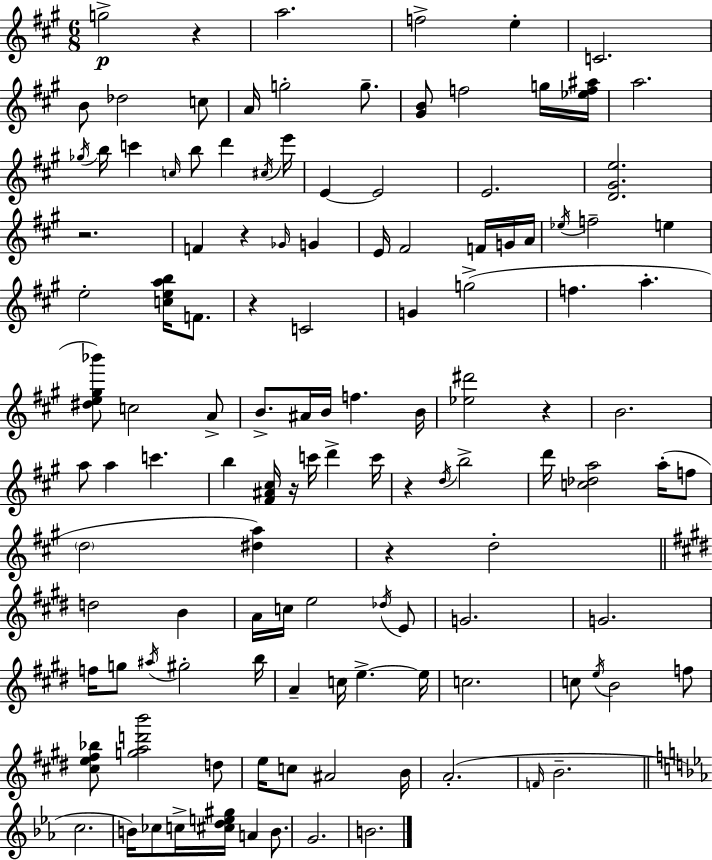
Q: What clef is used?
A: treble